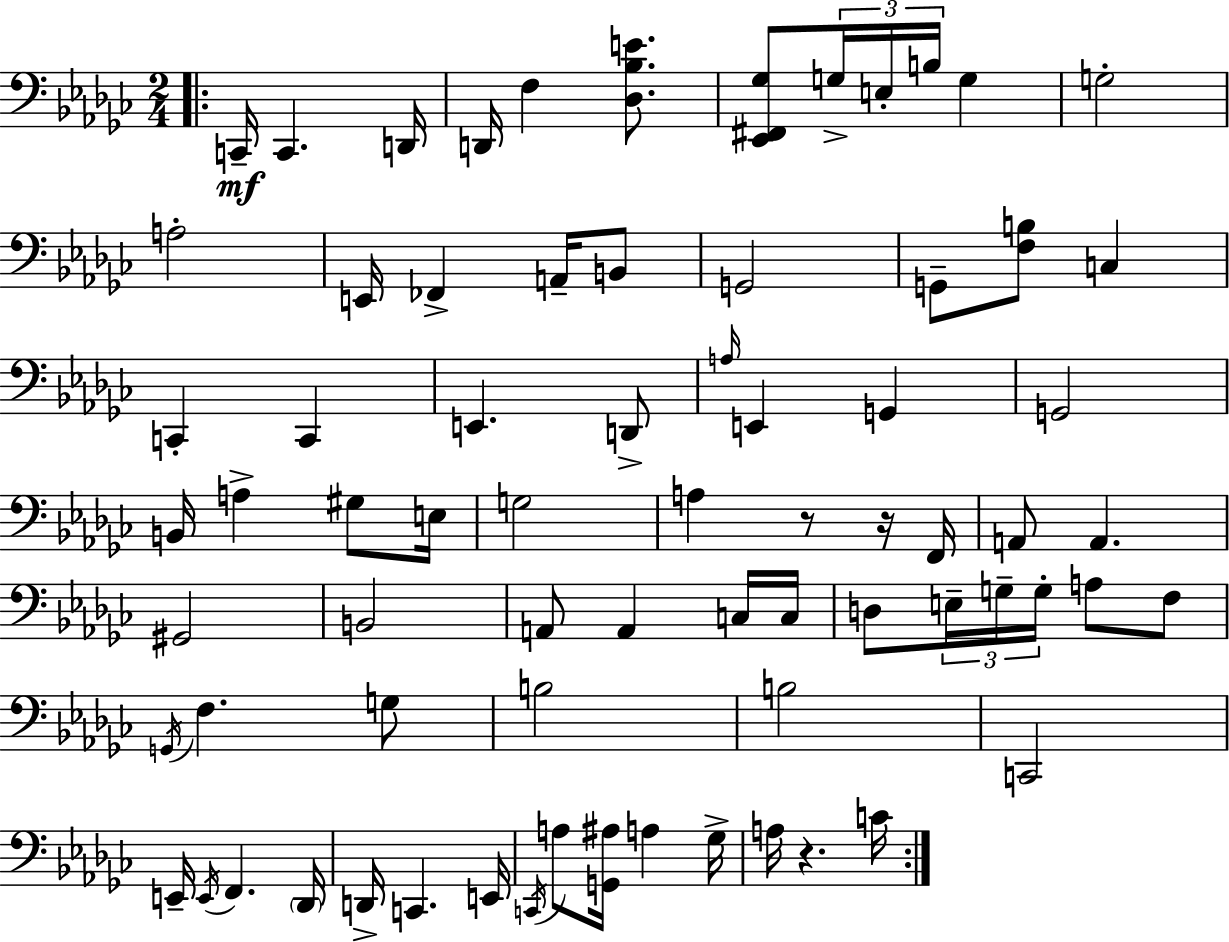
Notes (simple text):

C2/s C2/q. D2/s D2/s F3/q [Db3,Bb3,E4]/e. [Eb2,F#2,Gb3]/e 3(G3/s E3/s B3/s) G3/q G3/h A3/h E2/s Fb2/q A2/s B2/e G2/h G2/e [F3,B3]/e C3/q C2/q C2/q E2/q. D2/e {A3/s} E2/q G2/q G2/h B2/s A3/q G#3/e E3/s G3/h A3/q R/e R/s F2/s A2/e A2/q. G#2/h B2/h A2/e A2/q C3/s C3/s D3/e 3(E3/s G3/s G3/s) A3/e F3/e {G2/s} F3/q. G3/e B3/h B3/h C2/h E2/s {E2/s} F2/q. Db2/s D2/s C2/q. E2/s {C2/s} A3/e [G2,A#3]/s A3/q Gb3/s A3/s R/q. C4/s